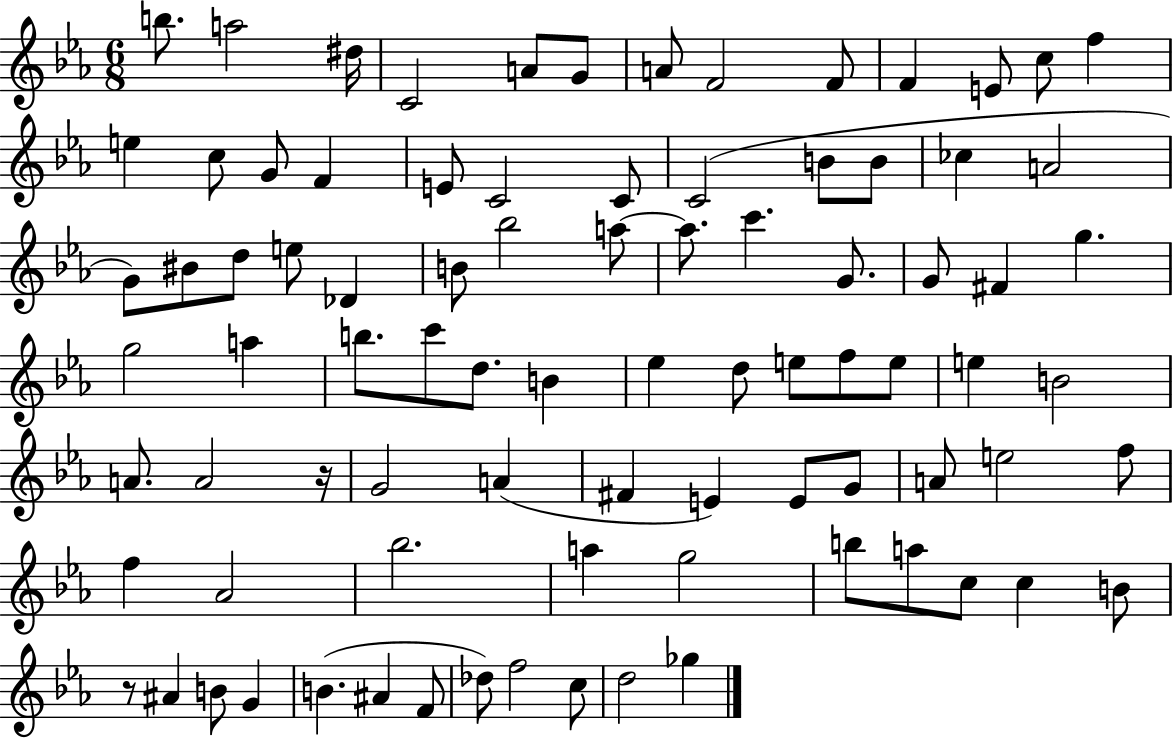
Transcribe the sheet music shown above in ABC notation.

X:1
T:
M:6/8
L:1/8
K:Eb
=b3/2 =a4 ^d/2 | C4 =A G | =A F4 F | F2 =E c f2 |
=e2 c G F2 | =E C4 C | (C4 =B =B | _c2 =A4 |
G) ^B d =e _D2 | =B _b4 =a- | =a3/2 c'3 G3/2 | G ^F2 g3 |
g4 =a2 | =b3/2 c' d3/2 =B2 | e2 d =e f =e | =e2 =B4 |
=A3/2 =A4 z/2 | G4 (=A2 | ^F2 =E2) =E G | =A =e4 f |
f2 A4 | b6 | =a2 g4 | =b =a c c2 =B |
z ^A2 =B G2 | (=B3 ^A2 F | _d) f4 c | d4 _g2 |]